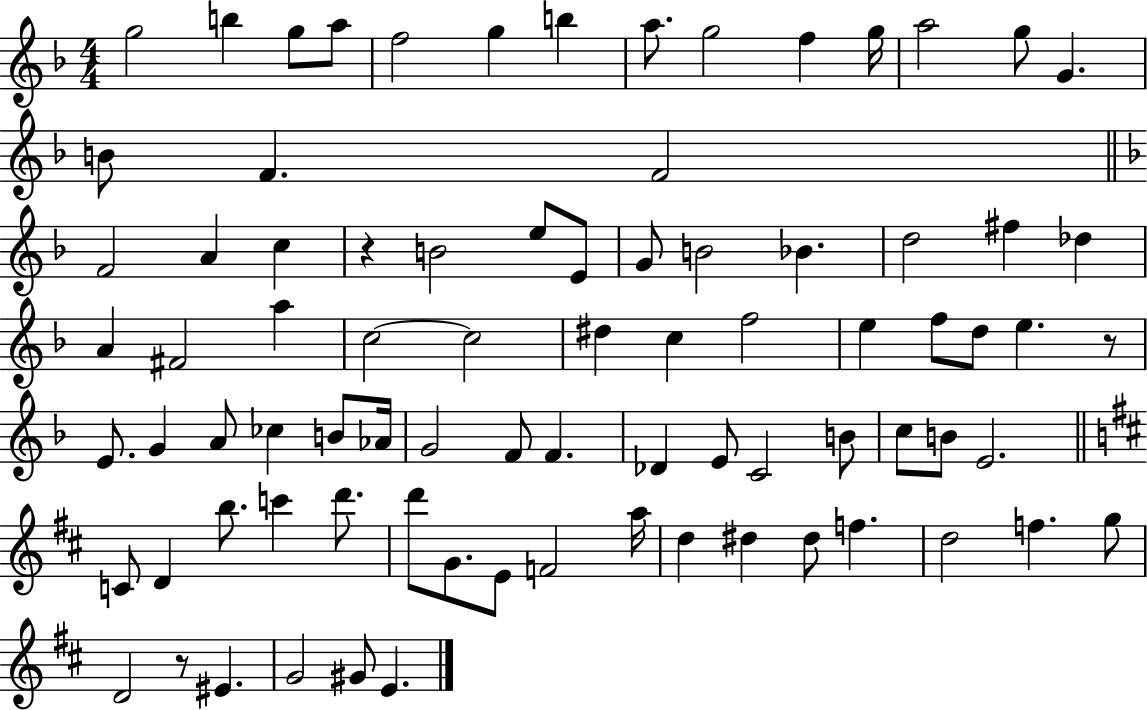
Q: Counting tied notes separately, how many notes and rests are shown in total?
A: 82